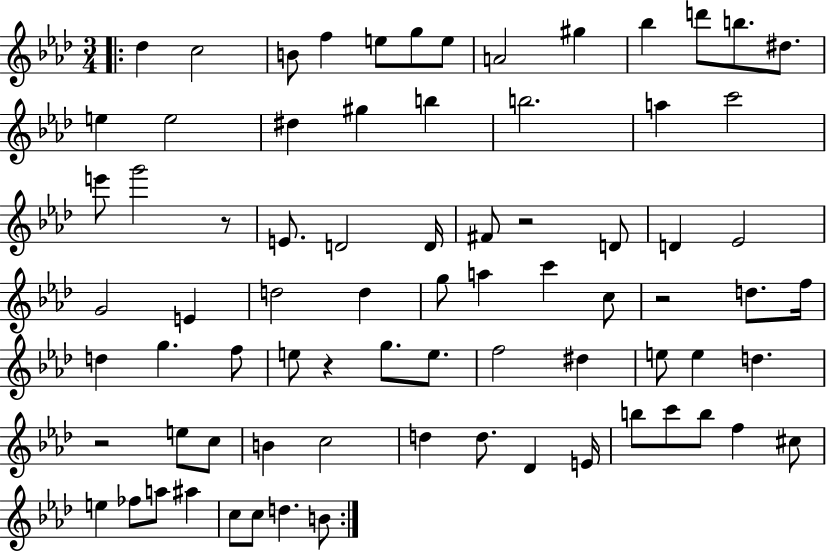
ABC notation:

X:1
T:
M:3/4
L:1/8
K:Ab
|: d2 c4 | =B f2 =e g =e | =A4 ^g2 | b2 =d' =b3/2 ^d3/2 |
=e2 =e4 | ^d2 ^g2 =b2 | =b6 | =a2 c'4 |
=e' g'4 z | =E3/2 =D4 =D/2 | ^F z4 =D | =D2 E4 |
G4 =E2 | =d4 =d2 | g =a2 c'2 c | z4 =d3/2 f/2 |
=d2 g3 f | =e z2 g3/2 =e3/2 | f4 ^d2 | =e =e2 =d3 |
z4 =e c | =B2 c4 | =d2 =d3/2 _D2 =E/2 | =b c' =b f2 ^c |
=e2 _f =a ^a2 | c c =d3 =B :|